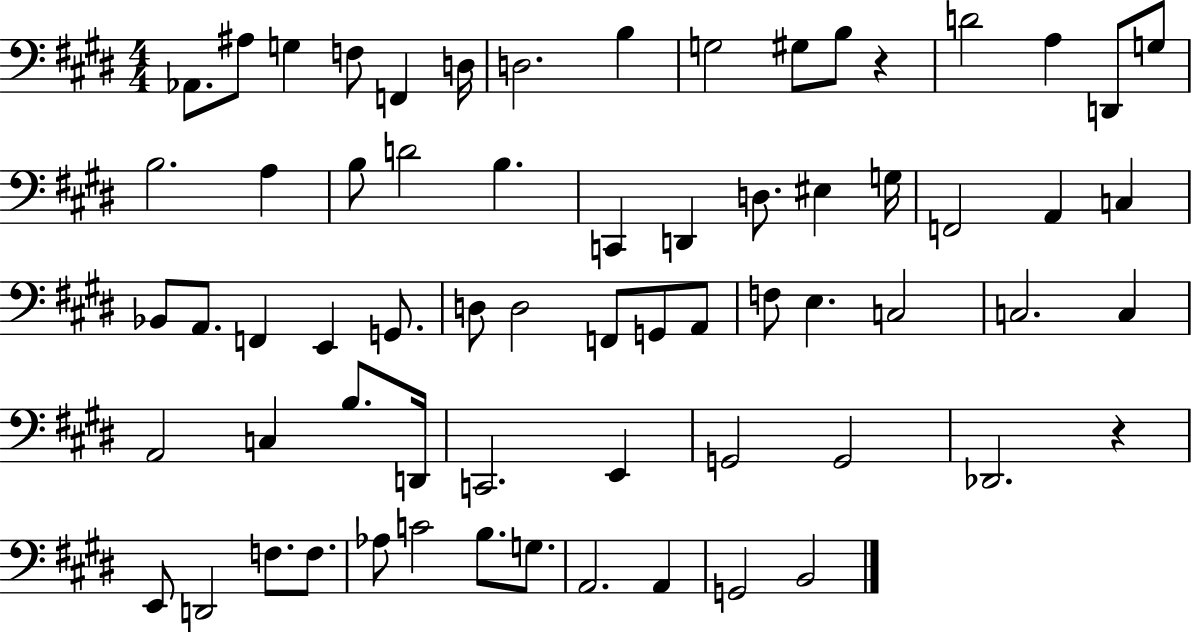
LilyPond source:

{
  \clef bass
  \numericTimeSignature
  \time 4/4
  \key e \major
  aes,8. ais8 g4 f8 f,4 d16 | d2. b4 | g2 gis8 b8 r4 | d'2 a4 d,8 g8 | \break b2. a4 | b8 d'2 b4. | c,4 d,4 d8. eis4 g16 | f,2 a,4 c4 | \break bes,8 a,8. f,4 e,4 g,8. | d8 d2 f,8 g,8 a,8 | f8 e4. c2 | c2. c4 | \break a,2 c4 b8. d,16 | c,2. e,4 | g,2 g,2 | des,2. r4 | \break e,8 d,2 f8. f8. | aes8 c'2 b8. g8. | a,2. a,4 | g,2 b,2 | \break \bar "|."
}